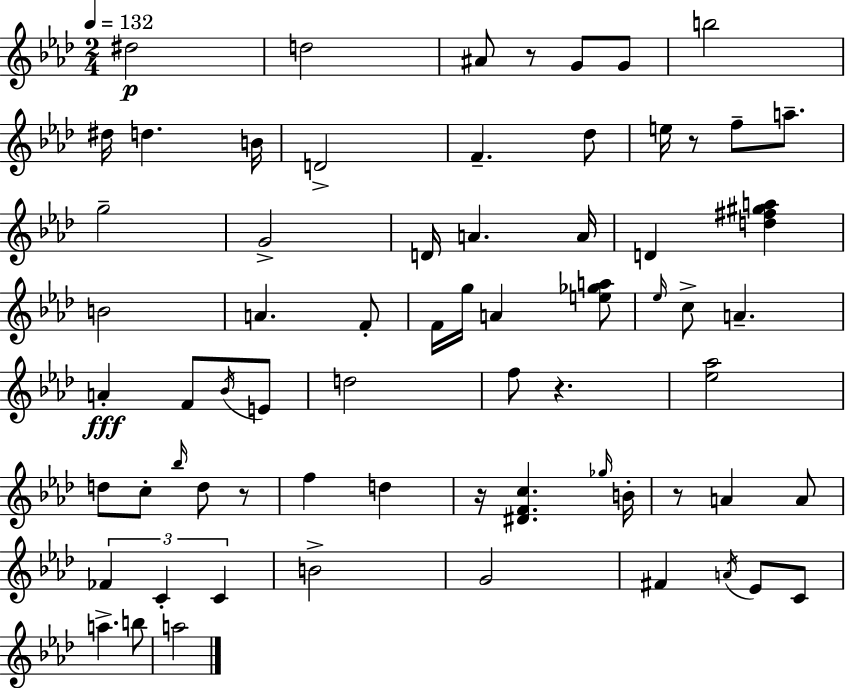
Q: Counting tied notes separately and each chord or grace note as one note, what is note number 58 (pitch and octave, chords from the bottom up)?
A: Eb4